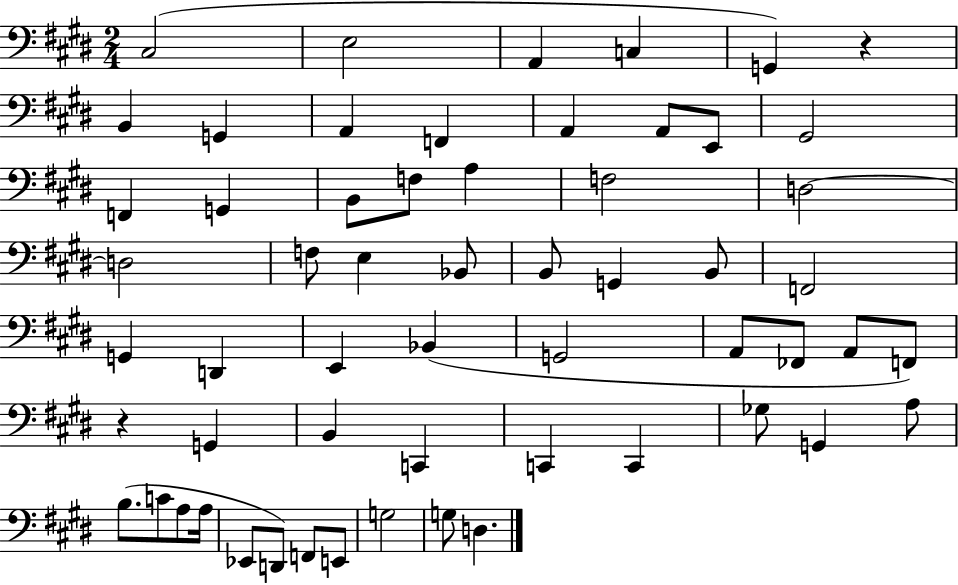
{
  \clef bass
  \numericTimeSignature
  \time 2/4
  \key e \major
  cis2( | e2 | a,4 c4 | g,4) r4 | \break b,4 g,4 | a,4 f,4 | a,4 a,8 e,8 | gis,2 | \break f,4 g,4 | b,8 f8 a4 | f2 | d2~ | \break d2 | f8 e4 bes,8 | b,8 g,4 b,8 | f,2 | \break g,4 d,4 | e,4 bes,4( | g,2 | a,8 fes,8 a,8 f,8) | \break r4 g,4 | b,4 c,4 | c,4 c,4 | ges8 g,4 a8 | \break b8.( c'8 a8 a16 | ees,8 d,8) f,8 e,8 | g2 | g8 d4. | \break \bar "|."
}